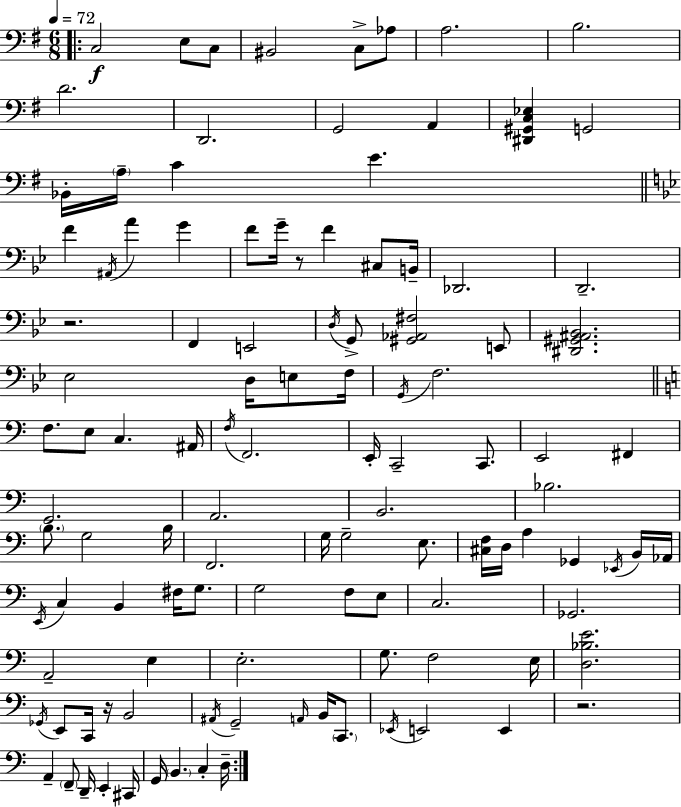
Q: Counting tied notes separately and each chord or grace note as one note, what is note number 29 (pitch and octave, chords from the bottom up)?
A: D2